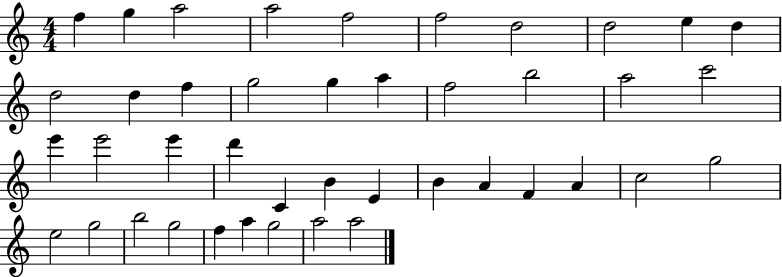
F5/q G5/q A5/h A5/h F5/h F5/h D5/h D5/h E5/q D5/q D5/h D5/q F5/q G5/h G5/q A5/q F5/h B5/h A5/h C6/h E6/q E6/h E6/q D6/q C4/q B4/q E4/q B4/q A4/q F4/q A4/q C5/h G5/h E5/h G5/h B5/h G5/h F5/q A5/q G5/h A5/h A5/h